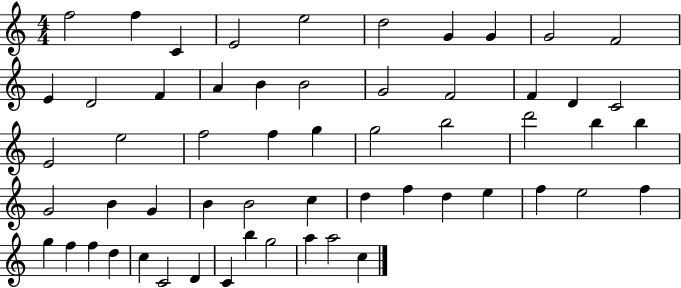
{
  \clef treble
  \numericTimeSignature
  \time 4/4
  \key c \major
  f''2 f''4 c'4 | e'2 e''2 | d''2 g'4 g'4 | g'2 f'2 | \break e'4 d'2 f'4 | a'4 b'4 b'2 | g'2 f'2 | f'4 d'4 c'2 | \break e'2 e''2 | f''2 f''4 g''4 | g''2 b''2 | d'''2 b''4 b''4 | \break g'2 b'4 g'4 | b'4 b'2 c''4 | d''4 f''4 d''4 e''4 | f''4 e''2 f''4 | \break g''4 f''4 f''4 d''4 | c''4 c'2 d'4 | c'4 b''4 g''2 | a''4 a''2 c''4 | \break \bar "|."
}